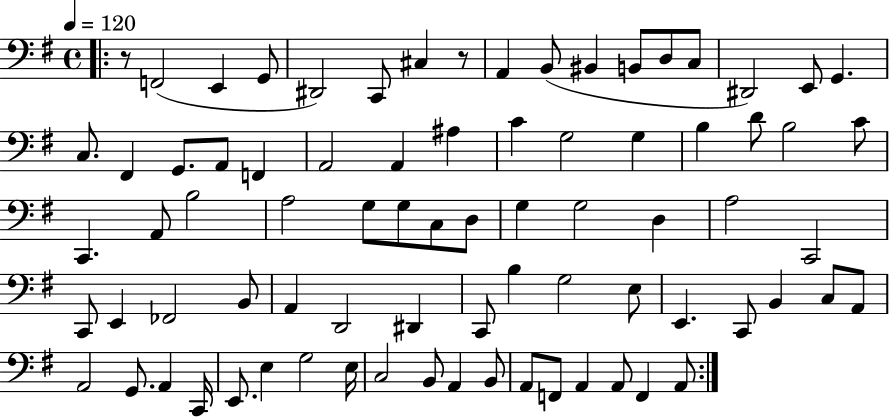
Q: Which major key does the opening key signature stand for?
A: G major